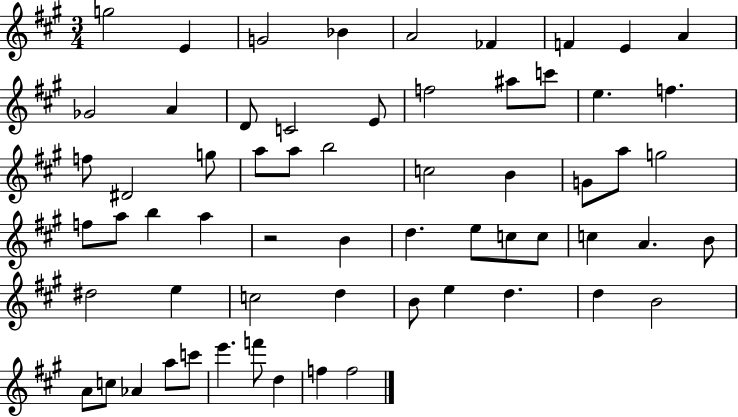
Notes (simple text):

G5/h E4/q G4/h Bb4/q A4/h Fb4/q F4/q E4/q A4/q Gb4/h A4/q D4/e C4/h E4/e F5/h A#5/e C6/e E5/q. F5/q. F5/e D#4/h G5/e A5/e A5/e B5/h C5/h B4/q G4/e A5/e G5/h F5/e A5/e B5/q A5/q R/h B4/q D5/q. E5/e C5/e C5/e C5/q A4/q. B4/e D#5/h E5/q C5/h D5/q B4/e E5/q D5/q. D5/q B4/h A4/e C5/e Ab4/q A5/e C6/e E6/q. F6/e D5/q F5/q F5/h